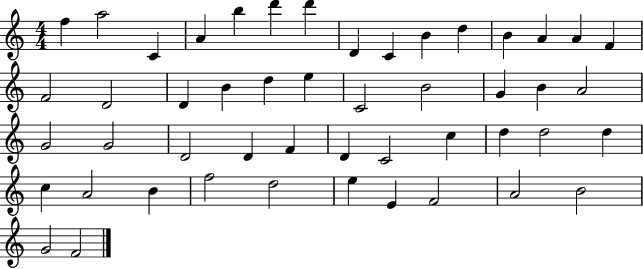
{
  \clef treble
  \numericTimeSignature
  \time 4/4
  \key c \major
  f''4 a''2 c'4 | a'4 b''4 d'''4 d'''4 | d'4 c'4 b'4 d''4 | b'4 a'4 a'4 f'4 | \break f'2 d'2 | d'4 b'4 d''4 e''4 | c'2 b'2 | g'4 b'4 a'2 | \break g'2 g'2 | d'2 d'4 f'4 | d'4 c'2 c''4 | d''4 d''2 d''4 | \break c''4 a'2 b'4 | f''2 d''2 | e''4 e'4 f'2 | a'2 b'2 | \break g'2 f'2 | \bar "|."
}